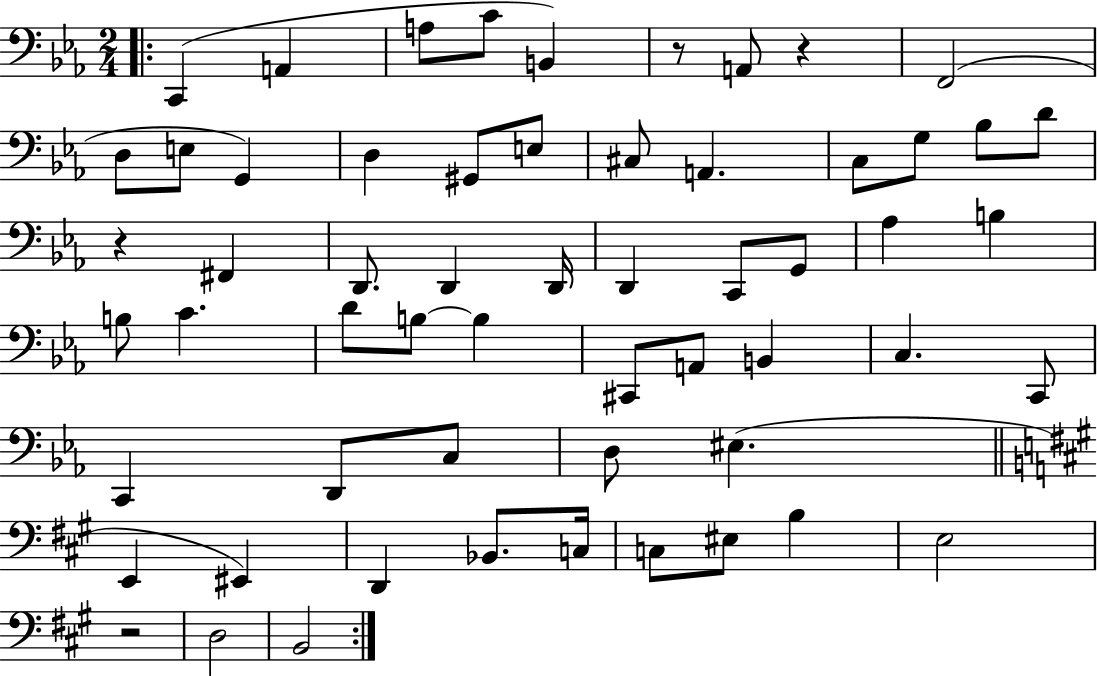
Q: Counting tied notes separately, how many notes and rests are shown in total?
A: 58